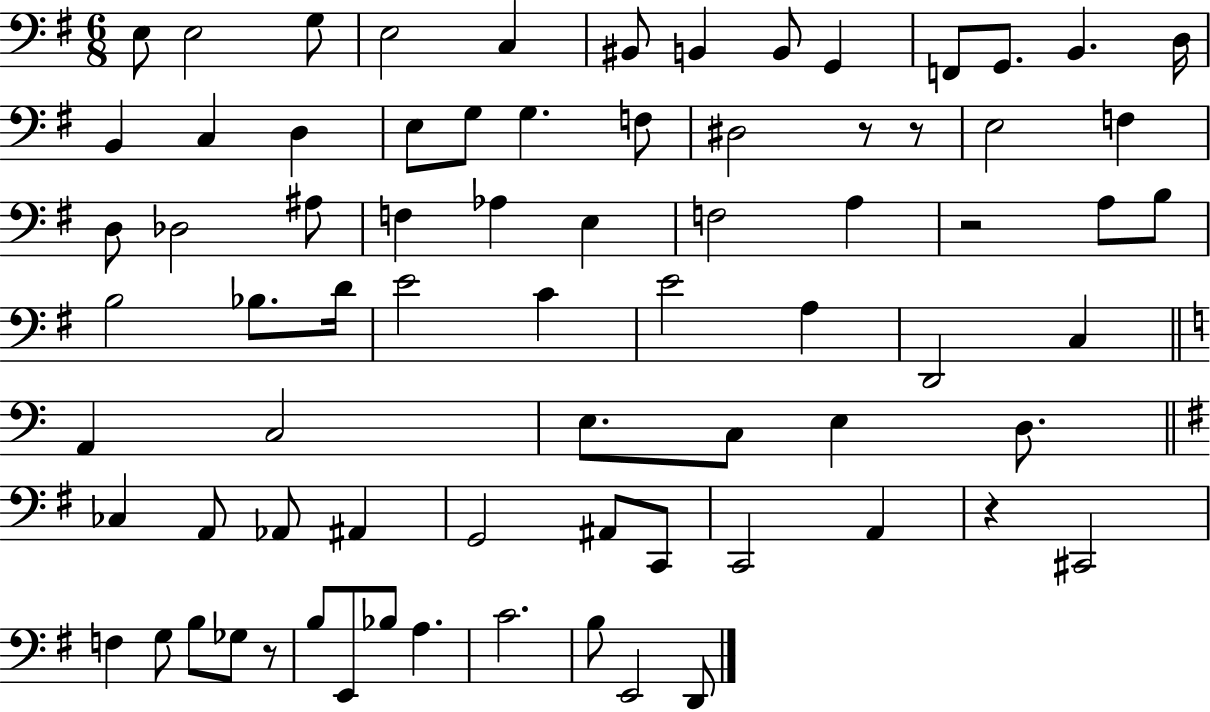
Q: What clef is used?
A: bass